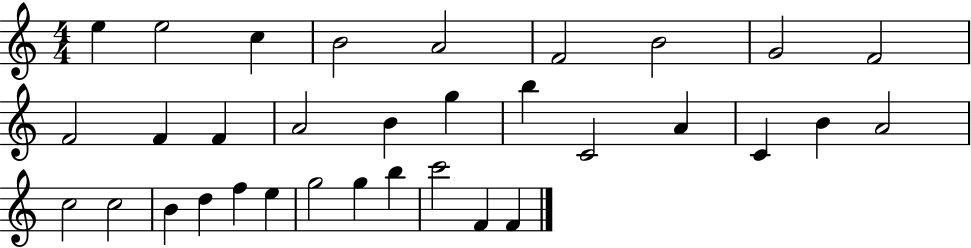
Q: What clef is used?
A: treble